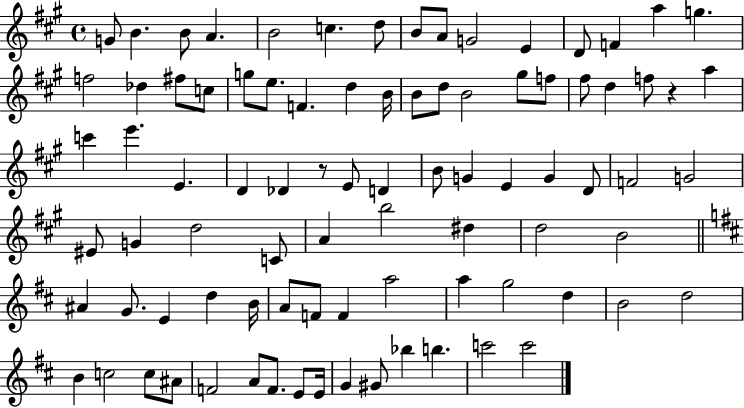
{
  \clef treble
  \time 4/4
  \defaultTimeSignature
  \key a \major
  g'8 b'4. b'8 a'4. | b'2 c''4. d''8 | b'8 a'8 g'2 e'4 | d'8 f'4 a''4 g''4. | \break f''2 des''4 fis''8 c''8 | g''8 e''8. f'4. d''4 b'16 | b'8 d''8 b'2 gis''8 f''8 | fis''8 d''4 f''8 r4 a''4 | \break c'''4 e'''4. e'4. | d'4 des'4 r8 e'8 d'4 | b'8 g'4 e'4 g'4 d'8 | f'2 g'2 | \break eis'8 g'4 d''2 c'8 | a'4 b''2 dis''4 | d''2 b'2 | \bar "||" \break \key d \major ais'4 g'8. e'4 d''4 b'16 | a'8 f'8 f'4 a''2 | a''4 g''2 d''4 | b'2 d''2 | \break b'4 c''2 c''8 ais'8 | f'2 a'8 f'8. e'8 e'16 | g'4 gis'8 bes''4 b''4. | c'''2 c'''2 | \break \bar "|."
}